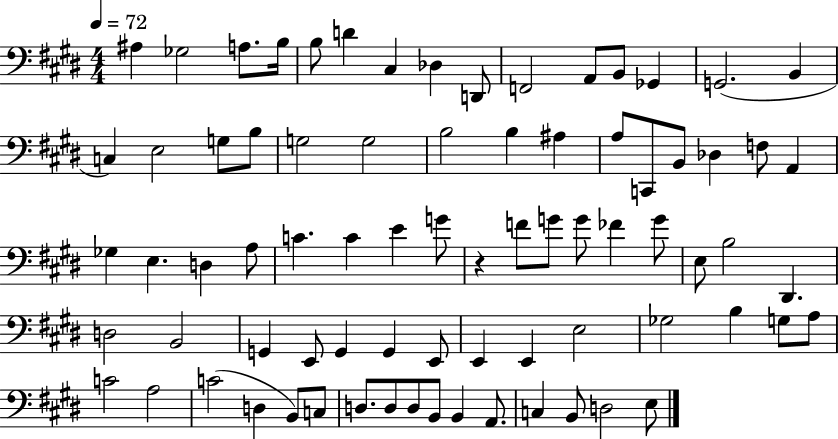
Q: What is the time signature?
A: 4/4